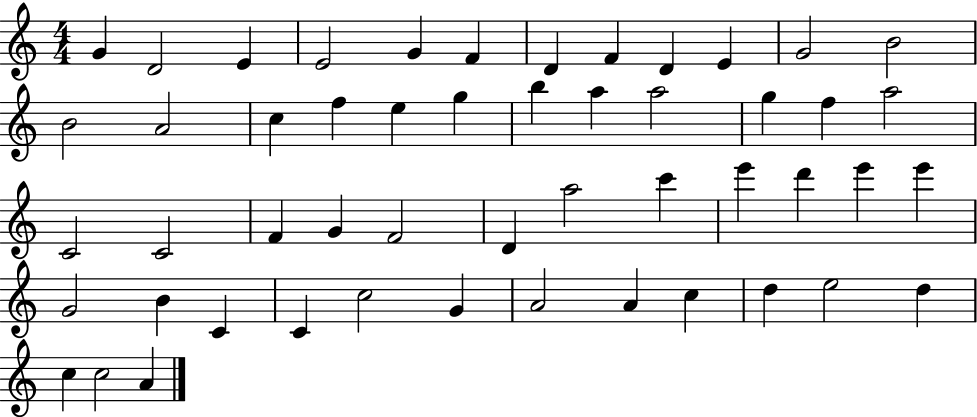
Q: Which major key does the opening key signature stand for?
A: C major